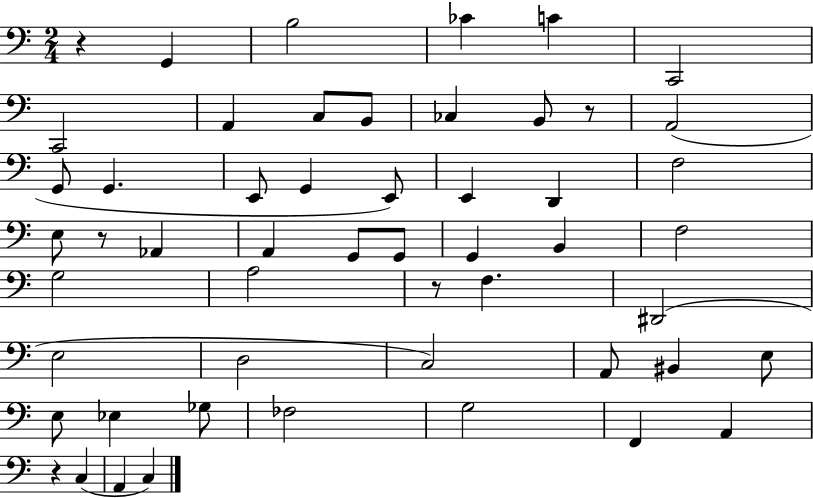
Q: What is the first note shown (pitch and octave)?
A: G2